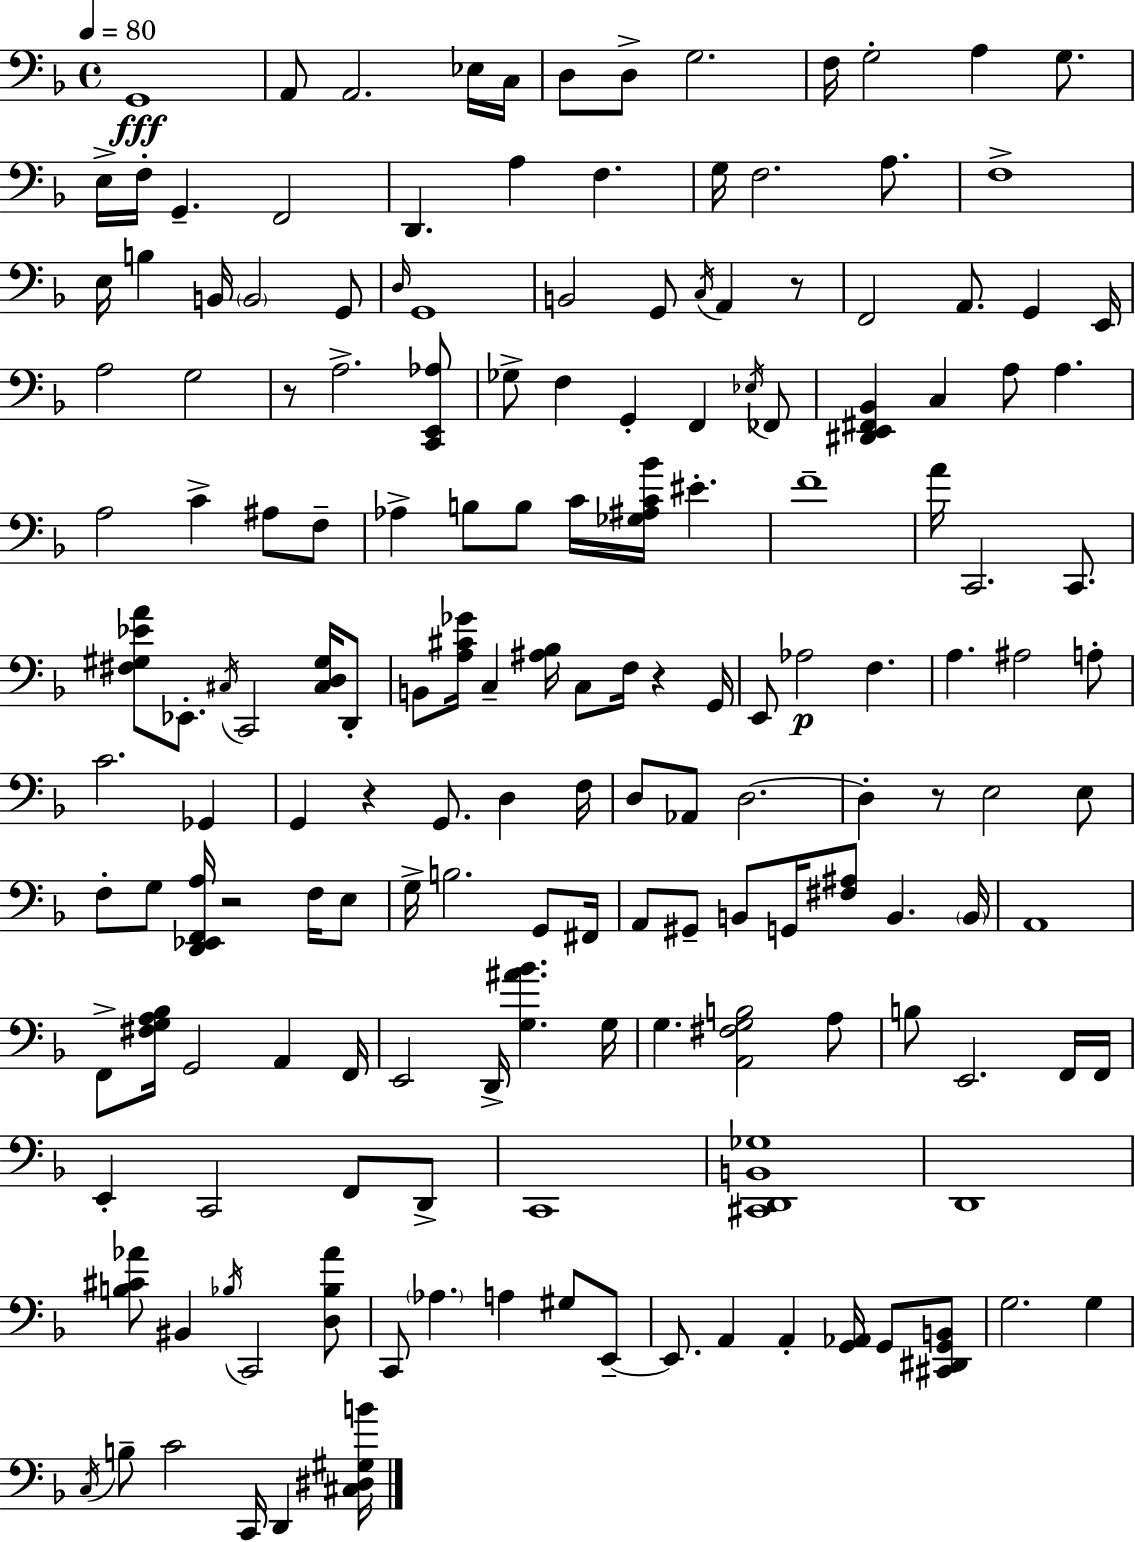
G2/w A2/e A2/h. Eb3/s C3/s D3/e D3/e G3/h. F3/s G3/h A3/q G3/e. E3/s F3/s G2/q. F2/h D2/q. A3/q F3/q. G3/s F3/h. A3/e. F3/w E3/s B3/q B2/s B2/h G2/e {D3/s} G2/w B2/h G2/e {C3/s} A2/q R/e F2/h A2/e. G2/q E2/s A3/h G3/h R/e A3/h. [C2,E2,Ab3]/e Gb3/e F3/q G2/q F2/q {Eb3/s} Fb2/e [D#2,E2,F#2,Bb2]/q C3/q A3/e A3/q. A3/h C4/q A#3/e F3/e Ab3/q B3/e B3/e C4/s [Gb3,A#3,C4,Bb4]/s E#4/q. F4/w A4/s C2/h. C2/e. [F#3,G#3,Eb4,A4]/e Eb2/e. {C#3/s} C2/h [C#3,D3,G#3]/s D2/e B2/e [A3,C#4,Gb4]/s C3/q [A#3,Bb3]/s C3/e F3/s R/q G2/s E2/e Ab3/h F3/q. A3/q. A#3/h A3/e C4/h. Gb2/q G2/q R/q G2/e. D3/q F3/s D3/e Ab2/e D3/h. D3/q R/e E3/h E3/e F3/e G3/e [D2,Eb2,F2,A3]/s R/h F3/s E3/e G3/s B3/h. G2/e F#2/s A2/e G#2/e B2/e G2/s [F#3,A#3]/e B2/q. B2/s A2/w F2/e [F#3,G3,A3,Bb3]/s G2/h A2/q F2/s E2/h D2/s [G3,A#4,Bb4]/q. G3/s G3/q. [A2,F#3,G3,B3]/h A3/e B3/e E2/h. F2/s F2/s E2/q C2/h F2/e D2/e C2/w [C#2,D2,B2,Gb3]/w D2/w [B3,C#4,Ab4]/e B#2/q {Bb3/s} C2/h [D3,Bb3,Ab4]/e C2/e Ab3/q. A3/q G#3/e E2/e E2/e. A2/q A2/q [G2,Ab2]/s G2/e [C#2,D#2,G2,B2]/e G3/h. G3/q {C3/s} B3/e C4/h C2/s D2/q [C#3,D#3,G#3,B4]/s